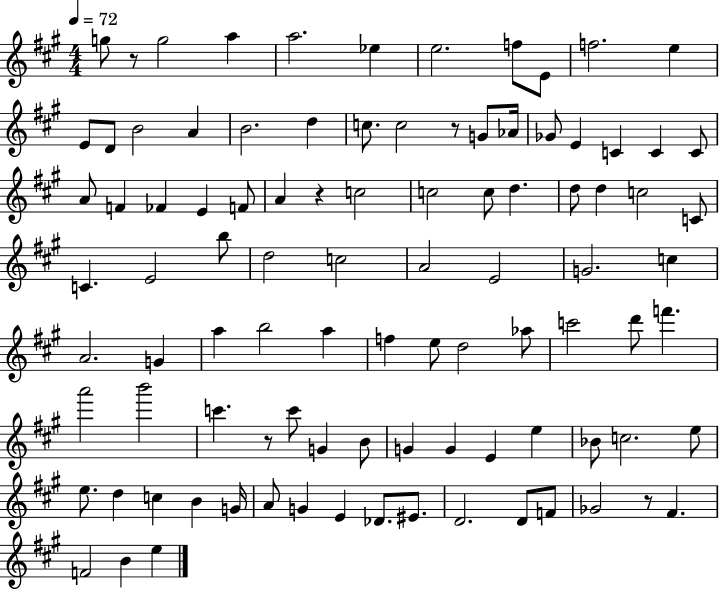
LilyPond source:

{
  \clef treble
  \numericTimeSignature
  \time 4/4
  \key a \major
  \tempo 4 = 72
  g''8 r8 g''2 a''4 | a''2. ees''4 | e''2. f''8 e'8 | f''2. e''4 | \break e'8 d'8 b'2 a'4 | b'2. d''4 | c''8. c''2 r8 g'8 aes'16 | ges'8 e'4 c'4 c'4 c'8 | \break a'8 f'4 fes'4 e'4 f'8 | a'4 r4 c''2 | c''2 c''8 d''4. | d''8 d''4 c''2 c'8 | \break c'4. e'2 b''8 | d''2 c''2 | a'2 e'2 | g'2. c''4 | \break a'2. g'4 | a''4 b''2 a''4 | f''4 e''8 d''2 aes''8 | c'''2 d'''8 f'''4. | \break a'''2 b'''2 | c'''4. r8 c'''8 g'4 b'8 | g'4 g'4 e'4 e''4 | bes'8 c''2. e''8 | \break e''8. d''4 c''4 b'4 g'16 | a'8 g'4 e'4 des'8. eis'8. | d'2. d'8 f'8 | ges'2 r8 fis'4. | \break f'2 b'4 e''4 | \bar "|."
}